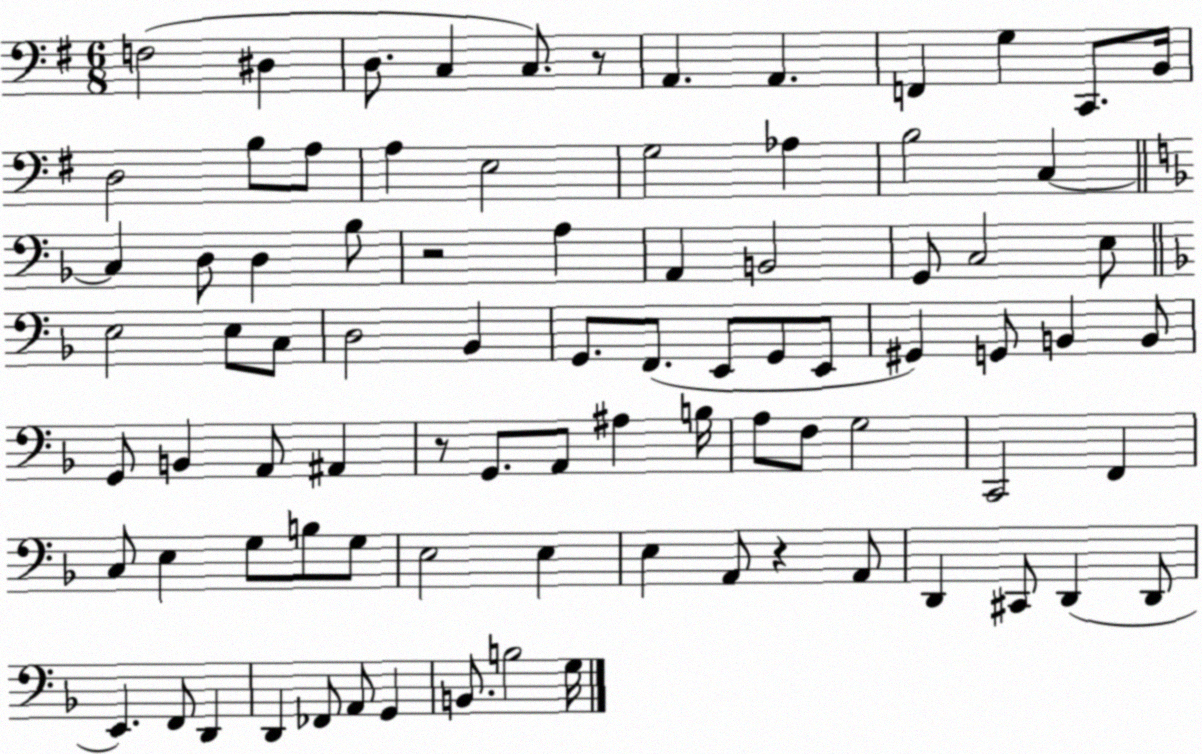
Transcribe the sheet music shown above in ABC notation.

X:1
T:
M:6/8
L:1/8
K:G clef=bass
(=F,4 ^D,2 | D,3/2 C,2 C,3/2) z | A,,3 A,,3 | =F,,2 G,2 C,,3/2 B,,/2 |
D,4 B, A, | A,2 E,4 | G,4 _A,2 | B,4 C,2- ||
K:F clef=bass
C,2 D, D,2 B, | z4 A,2 | A,,2 =B,,4 | G,, C,4 E, ||
K:F clef=bass
E,4 E, C, | D,4 B,,2 | G,,3/2 (F,,3/2 E,, G,, E,, | ^G,,2) =G,, =B,,2 =B,, |
G,, =B,,2 A,, ^A,,2 | z G,,3/2 A,, ^A,2 =B,/2 | A, F, G,4 | C,,4 F,,2 |
C, E,2 G, =B, G, | E,4 E,2 | E,2 A,, z2 A,, | D,,2 ^C,, (D,,2 D,, |
E,,3) F,, D,,2 | D,,2 _F,, A,, G,,2 | =B,,3/2 =B,4 G,/2 |]